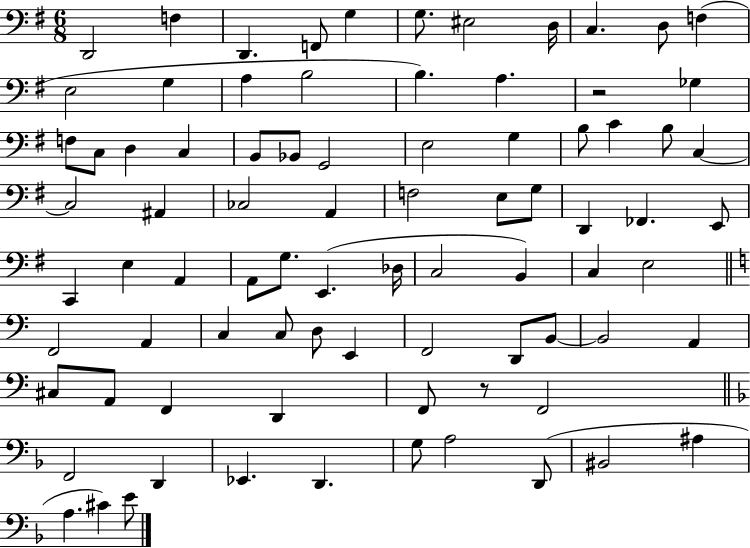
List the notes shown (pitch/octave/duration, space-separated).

D2/h F3/q D2/q. F2/e G3/q G3/e. E#3/h D3/s C3/q. D3/e F3/q E3/h G3/q A3/q B3/h B3/q. A3/q. R/h Gb3/q F3/e C3/e D3/q C3/q B2/e Bb2/e G2/h E3/h G3/q B3/e C4/q B3/e C3/q C3/h A#2/q Cb3/h A2/q F3/h E3/e G3/e D2/q Fb2/q. E2/e C2/q E3/q A2/q A2/e G3/e. E2/q. Db3/s C3/h B2/q C3/q E3/h F2/h A2/q C3/q C3/e D3/e E2/q F2/h D2/e B2/e B2/h A2/q C#3/e A2/e F2/q D2/q F2/e R/e F2/h F2/h D2/q Eb2/q. D2/q. G3/e A3/h D2/e B#2/h A#3/q A3/q. C#4/q E4/e